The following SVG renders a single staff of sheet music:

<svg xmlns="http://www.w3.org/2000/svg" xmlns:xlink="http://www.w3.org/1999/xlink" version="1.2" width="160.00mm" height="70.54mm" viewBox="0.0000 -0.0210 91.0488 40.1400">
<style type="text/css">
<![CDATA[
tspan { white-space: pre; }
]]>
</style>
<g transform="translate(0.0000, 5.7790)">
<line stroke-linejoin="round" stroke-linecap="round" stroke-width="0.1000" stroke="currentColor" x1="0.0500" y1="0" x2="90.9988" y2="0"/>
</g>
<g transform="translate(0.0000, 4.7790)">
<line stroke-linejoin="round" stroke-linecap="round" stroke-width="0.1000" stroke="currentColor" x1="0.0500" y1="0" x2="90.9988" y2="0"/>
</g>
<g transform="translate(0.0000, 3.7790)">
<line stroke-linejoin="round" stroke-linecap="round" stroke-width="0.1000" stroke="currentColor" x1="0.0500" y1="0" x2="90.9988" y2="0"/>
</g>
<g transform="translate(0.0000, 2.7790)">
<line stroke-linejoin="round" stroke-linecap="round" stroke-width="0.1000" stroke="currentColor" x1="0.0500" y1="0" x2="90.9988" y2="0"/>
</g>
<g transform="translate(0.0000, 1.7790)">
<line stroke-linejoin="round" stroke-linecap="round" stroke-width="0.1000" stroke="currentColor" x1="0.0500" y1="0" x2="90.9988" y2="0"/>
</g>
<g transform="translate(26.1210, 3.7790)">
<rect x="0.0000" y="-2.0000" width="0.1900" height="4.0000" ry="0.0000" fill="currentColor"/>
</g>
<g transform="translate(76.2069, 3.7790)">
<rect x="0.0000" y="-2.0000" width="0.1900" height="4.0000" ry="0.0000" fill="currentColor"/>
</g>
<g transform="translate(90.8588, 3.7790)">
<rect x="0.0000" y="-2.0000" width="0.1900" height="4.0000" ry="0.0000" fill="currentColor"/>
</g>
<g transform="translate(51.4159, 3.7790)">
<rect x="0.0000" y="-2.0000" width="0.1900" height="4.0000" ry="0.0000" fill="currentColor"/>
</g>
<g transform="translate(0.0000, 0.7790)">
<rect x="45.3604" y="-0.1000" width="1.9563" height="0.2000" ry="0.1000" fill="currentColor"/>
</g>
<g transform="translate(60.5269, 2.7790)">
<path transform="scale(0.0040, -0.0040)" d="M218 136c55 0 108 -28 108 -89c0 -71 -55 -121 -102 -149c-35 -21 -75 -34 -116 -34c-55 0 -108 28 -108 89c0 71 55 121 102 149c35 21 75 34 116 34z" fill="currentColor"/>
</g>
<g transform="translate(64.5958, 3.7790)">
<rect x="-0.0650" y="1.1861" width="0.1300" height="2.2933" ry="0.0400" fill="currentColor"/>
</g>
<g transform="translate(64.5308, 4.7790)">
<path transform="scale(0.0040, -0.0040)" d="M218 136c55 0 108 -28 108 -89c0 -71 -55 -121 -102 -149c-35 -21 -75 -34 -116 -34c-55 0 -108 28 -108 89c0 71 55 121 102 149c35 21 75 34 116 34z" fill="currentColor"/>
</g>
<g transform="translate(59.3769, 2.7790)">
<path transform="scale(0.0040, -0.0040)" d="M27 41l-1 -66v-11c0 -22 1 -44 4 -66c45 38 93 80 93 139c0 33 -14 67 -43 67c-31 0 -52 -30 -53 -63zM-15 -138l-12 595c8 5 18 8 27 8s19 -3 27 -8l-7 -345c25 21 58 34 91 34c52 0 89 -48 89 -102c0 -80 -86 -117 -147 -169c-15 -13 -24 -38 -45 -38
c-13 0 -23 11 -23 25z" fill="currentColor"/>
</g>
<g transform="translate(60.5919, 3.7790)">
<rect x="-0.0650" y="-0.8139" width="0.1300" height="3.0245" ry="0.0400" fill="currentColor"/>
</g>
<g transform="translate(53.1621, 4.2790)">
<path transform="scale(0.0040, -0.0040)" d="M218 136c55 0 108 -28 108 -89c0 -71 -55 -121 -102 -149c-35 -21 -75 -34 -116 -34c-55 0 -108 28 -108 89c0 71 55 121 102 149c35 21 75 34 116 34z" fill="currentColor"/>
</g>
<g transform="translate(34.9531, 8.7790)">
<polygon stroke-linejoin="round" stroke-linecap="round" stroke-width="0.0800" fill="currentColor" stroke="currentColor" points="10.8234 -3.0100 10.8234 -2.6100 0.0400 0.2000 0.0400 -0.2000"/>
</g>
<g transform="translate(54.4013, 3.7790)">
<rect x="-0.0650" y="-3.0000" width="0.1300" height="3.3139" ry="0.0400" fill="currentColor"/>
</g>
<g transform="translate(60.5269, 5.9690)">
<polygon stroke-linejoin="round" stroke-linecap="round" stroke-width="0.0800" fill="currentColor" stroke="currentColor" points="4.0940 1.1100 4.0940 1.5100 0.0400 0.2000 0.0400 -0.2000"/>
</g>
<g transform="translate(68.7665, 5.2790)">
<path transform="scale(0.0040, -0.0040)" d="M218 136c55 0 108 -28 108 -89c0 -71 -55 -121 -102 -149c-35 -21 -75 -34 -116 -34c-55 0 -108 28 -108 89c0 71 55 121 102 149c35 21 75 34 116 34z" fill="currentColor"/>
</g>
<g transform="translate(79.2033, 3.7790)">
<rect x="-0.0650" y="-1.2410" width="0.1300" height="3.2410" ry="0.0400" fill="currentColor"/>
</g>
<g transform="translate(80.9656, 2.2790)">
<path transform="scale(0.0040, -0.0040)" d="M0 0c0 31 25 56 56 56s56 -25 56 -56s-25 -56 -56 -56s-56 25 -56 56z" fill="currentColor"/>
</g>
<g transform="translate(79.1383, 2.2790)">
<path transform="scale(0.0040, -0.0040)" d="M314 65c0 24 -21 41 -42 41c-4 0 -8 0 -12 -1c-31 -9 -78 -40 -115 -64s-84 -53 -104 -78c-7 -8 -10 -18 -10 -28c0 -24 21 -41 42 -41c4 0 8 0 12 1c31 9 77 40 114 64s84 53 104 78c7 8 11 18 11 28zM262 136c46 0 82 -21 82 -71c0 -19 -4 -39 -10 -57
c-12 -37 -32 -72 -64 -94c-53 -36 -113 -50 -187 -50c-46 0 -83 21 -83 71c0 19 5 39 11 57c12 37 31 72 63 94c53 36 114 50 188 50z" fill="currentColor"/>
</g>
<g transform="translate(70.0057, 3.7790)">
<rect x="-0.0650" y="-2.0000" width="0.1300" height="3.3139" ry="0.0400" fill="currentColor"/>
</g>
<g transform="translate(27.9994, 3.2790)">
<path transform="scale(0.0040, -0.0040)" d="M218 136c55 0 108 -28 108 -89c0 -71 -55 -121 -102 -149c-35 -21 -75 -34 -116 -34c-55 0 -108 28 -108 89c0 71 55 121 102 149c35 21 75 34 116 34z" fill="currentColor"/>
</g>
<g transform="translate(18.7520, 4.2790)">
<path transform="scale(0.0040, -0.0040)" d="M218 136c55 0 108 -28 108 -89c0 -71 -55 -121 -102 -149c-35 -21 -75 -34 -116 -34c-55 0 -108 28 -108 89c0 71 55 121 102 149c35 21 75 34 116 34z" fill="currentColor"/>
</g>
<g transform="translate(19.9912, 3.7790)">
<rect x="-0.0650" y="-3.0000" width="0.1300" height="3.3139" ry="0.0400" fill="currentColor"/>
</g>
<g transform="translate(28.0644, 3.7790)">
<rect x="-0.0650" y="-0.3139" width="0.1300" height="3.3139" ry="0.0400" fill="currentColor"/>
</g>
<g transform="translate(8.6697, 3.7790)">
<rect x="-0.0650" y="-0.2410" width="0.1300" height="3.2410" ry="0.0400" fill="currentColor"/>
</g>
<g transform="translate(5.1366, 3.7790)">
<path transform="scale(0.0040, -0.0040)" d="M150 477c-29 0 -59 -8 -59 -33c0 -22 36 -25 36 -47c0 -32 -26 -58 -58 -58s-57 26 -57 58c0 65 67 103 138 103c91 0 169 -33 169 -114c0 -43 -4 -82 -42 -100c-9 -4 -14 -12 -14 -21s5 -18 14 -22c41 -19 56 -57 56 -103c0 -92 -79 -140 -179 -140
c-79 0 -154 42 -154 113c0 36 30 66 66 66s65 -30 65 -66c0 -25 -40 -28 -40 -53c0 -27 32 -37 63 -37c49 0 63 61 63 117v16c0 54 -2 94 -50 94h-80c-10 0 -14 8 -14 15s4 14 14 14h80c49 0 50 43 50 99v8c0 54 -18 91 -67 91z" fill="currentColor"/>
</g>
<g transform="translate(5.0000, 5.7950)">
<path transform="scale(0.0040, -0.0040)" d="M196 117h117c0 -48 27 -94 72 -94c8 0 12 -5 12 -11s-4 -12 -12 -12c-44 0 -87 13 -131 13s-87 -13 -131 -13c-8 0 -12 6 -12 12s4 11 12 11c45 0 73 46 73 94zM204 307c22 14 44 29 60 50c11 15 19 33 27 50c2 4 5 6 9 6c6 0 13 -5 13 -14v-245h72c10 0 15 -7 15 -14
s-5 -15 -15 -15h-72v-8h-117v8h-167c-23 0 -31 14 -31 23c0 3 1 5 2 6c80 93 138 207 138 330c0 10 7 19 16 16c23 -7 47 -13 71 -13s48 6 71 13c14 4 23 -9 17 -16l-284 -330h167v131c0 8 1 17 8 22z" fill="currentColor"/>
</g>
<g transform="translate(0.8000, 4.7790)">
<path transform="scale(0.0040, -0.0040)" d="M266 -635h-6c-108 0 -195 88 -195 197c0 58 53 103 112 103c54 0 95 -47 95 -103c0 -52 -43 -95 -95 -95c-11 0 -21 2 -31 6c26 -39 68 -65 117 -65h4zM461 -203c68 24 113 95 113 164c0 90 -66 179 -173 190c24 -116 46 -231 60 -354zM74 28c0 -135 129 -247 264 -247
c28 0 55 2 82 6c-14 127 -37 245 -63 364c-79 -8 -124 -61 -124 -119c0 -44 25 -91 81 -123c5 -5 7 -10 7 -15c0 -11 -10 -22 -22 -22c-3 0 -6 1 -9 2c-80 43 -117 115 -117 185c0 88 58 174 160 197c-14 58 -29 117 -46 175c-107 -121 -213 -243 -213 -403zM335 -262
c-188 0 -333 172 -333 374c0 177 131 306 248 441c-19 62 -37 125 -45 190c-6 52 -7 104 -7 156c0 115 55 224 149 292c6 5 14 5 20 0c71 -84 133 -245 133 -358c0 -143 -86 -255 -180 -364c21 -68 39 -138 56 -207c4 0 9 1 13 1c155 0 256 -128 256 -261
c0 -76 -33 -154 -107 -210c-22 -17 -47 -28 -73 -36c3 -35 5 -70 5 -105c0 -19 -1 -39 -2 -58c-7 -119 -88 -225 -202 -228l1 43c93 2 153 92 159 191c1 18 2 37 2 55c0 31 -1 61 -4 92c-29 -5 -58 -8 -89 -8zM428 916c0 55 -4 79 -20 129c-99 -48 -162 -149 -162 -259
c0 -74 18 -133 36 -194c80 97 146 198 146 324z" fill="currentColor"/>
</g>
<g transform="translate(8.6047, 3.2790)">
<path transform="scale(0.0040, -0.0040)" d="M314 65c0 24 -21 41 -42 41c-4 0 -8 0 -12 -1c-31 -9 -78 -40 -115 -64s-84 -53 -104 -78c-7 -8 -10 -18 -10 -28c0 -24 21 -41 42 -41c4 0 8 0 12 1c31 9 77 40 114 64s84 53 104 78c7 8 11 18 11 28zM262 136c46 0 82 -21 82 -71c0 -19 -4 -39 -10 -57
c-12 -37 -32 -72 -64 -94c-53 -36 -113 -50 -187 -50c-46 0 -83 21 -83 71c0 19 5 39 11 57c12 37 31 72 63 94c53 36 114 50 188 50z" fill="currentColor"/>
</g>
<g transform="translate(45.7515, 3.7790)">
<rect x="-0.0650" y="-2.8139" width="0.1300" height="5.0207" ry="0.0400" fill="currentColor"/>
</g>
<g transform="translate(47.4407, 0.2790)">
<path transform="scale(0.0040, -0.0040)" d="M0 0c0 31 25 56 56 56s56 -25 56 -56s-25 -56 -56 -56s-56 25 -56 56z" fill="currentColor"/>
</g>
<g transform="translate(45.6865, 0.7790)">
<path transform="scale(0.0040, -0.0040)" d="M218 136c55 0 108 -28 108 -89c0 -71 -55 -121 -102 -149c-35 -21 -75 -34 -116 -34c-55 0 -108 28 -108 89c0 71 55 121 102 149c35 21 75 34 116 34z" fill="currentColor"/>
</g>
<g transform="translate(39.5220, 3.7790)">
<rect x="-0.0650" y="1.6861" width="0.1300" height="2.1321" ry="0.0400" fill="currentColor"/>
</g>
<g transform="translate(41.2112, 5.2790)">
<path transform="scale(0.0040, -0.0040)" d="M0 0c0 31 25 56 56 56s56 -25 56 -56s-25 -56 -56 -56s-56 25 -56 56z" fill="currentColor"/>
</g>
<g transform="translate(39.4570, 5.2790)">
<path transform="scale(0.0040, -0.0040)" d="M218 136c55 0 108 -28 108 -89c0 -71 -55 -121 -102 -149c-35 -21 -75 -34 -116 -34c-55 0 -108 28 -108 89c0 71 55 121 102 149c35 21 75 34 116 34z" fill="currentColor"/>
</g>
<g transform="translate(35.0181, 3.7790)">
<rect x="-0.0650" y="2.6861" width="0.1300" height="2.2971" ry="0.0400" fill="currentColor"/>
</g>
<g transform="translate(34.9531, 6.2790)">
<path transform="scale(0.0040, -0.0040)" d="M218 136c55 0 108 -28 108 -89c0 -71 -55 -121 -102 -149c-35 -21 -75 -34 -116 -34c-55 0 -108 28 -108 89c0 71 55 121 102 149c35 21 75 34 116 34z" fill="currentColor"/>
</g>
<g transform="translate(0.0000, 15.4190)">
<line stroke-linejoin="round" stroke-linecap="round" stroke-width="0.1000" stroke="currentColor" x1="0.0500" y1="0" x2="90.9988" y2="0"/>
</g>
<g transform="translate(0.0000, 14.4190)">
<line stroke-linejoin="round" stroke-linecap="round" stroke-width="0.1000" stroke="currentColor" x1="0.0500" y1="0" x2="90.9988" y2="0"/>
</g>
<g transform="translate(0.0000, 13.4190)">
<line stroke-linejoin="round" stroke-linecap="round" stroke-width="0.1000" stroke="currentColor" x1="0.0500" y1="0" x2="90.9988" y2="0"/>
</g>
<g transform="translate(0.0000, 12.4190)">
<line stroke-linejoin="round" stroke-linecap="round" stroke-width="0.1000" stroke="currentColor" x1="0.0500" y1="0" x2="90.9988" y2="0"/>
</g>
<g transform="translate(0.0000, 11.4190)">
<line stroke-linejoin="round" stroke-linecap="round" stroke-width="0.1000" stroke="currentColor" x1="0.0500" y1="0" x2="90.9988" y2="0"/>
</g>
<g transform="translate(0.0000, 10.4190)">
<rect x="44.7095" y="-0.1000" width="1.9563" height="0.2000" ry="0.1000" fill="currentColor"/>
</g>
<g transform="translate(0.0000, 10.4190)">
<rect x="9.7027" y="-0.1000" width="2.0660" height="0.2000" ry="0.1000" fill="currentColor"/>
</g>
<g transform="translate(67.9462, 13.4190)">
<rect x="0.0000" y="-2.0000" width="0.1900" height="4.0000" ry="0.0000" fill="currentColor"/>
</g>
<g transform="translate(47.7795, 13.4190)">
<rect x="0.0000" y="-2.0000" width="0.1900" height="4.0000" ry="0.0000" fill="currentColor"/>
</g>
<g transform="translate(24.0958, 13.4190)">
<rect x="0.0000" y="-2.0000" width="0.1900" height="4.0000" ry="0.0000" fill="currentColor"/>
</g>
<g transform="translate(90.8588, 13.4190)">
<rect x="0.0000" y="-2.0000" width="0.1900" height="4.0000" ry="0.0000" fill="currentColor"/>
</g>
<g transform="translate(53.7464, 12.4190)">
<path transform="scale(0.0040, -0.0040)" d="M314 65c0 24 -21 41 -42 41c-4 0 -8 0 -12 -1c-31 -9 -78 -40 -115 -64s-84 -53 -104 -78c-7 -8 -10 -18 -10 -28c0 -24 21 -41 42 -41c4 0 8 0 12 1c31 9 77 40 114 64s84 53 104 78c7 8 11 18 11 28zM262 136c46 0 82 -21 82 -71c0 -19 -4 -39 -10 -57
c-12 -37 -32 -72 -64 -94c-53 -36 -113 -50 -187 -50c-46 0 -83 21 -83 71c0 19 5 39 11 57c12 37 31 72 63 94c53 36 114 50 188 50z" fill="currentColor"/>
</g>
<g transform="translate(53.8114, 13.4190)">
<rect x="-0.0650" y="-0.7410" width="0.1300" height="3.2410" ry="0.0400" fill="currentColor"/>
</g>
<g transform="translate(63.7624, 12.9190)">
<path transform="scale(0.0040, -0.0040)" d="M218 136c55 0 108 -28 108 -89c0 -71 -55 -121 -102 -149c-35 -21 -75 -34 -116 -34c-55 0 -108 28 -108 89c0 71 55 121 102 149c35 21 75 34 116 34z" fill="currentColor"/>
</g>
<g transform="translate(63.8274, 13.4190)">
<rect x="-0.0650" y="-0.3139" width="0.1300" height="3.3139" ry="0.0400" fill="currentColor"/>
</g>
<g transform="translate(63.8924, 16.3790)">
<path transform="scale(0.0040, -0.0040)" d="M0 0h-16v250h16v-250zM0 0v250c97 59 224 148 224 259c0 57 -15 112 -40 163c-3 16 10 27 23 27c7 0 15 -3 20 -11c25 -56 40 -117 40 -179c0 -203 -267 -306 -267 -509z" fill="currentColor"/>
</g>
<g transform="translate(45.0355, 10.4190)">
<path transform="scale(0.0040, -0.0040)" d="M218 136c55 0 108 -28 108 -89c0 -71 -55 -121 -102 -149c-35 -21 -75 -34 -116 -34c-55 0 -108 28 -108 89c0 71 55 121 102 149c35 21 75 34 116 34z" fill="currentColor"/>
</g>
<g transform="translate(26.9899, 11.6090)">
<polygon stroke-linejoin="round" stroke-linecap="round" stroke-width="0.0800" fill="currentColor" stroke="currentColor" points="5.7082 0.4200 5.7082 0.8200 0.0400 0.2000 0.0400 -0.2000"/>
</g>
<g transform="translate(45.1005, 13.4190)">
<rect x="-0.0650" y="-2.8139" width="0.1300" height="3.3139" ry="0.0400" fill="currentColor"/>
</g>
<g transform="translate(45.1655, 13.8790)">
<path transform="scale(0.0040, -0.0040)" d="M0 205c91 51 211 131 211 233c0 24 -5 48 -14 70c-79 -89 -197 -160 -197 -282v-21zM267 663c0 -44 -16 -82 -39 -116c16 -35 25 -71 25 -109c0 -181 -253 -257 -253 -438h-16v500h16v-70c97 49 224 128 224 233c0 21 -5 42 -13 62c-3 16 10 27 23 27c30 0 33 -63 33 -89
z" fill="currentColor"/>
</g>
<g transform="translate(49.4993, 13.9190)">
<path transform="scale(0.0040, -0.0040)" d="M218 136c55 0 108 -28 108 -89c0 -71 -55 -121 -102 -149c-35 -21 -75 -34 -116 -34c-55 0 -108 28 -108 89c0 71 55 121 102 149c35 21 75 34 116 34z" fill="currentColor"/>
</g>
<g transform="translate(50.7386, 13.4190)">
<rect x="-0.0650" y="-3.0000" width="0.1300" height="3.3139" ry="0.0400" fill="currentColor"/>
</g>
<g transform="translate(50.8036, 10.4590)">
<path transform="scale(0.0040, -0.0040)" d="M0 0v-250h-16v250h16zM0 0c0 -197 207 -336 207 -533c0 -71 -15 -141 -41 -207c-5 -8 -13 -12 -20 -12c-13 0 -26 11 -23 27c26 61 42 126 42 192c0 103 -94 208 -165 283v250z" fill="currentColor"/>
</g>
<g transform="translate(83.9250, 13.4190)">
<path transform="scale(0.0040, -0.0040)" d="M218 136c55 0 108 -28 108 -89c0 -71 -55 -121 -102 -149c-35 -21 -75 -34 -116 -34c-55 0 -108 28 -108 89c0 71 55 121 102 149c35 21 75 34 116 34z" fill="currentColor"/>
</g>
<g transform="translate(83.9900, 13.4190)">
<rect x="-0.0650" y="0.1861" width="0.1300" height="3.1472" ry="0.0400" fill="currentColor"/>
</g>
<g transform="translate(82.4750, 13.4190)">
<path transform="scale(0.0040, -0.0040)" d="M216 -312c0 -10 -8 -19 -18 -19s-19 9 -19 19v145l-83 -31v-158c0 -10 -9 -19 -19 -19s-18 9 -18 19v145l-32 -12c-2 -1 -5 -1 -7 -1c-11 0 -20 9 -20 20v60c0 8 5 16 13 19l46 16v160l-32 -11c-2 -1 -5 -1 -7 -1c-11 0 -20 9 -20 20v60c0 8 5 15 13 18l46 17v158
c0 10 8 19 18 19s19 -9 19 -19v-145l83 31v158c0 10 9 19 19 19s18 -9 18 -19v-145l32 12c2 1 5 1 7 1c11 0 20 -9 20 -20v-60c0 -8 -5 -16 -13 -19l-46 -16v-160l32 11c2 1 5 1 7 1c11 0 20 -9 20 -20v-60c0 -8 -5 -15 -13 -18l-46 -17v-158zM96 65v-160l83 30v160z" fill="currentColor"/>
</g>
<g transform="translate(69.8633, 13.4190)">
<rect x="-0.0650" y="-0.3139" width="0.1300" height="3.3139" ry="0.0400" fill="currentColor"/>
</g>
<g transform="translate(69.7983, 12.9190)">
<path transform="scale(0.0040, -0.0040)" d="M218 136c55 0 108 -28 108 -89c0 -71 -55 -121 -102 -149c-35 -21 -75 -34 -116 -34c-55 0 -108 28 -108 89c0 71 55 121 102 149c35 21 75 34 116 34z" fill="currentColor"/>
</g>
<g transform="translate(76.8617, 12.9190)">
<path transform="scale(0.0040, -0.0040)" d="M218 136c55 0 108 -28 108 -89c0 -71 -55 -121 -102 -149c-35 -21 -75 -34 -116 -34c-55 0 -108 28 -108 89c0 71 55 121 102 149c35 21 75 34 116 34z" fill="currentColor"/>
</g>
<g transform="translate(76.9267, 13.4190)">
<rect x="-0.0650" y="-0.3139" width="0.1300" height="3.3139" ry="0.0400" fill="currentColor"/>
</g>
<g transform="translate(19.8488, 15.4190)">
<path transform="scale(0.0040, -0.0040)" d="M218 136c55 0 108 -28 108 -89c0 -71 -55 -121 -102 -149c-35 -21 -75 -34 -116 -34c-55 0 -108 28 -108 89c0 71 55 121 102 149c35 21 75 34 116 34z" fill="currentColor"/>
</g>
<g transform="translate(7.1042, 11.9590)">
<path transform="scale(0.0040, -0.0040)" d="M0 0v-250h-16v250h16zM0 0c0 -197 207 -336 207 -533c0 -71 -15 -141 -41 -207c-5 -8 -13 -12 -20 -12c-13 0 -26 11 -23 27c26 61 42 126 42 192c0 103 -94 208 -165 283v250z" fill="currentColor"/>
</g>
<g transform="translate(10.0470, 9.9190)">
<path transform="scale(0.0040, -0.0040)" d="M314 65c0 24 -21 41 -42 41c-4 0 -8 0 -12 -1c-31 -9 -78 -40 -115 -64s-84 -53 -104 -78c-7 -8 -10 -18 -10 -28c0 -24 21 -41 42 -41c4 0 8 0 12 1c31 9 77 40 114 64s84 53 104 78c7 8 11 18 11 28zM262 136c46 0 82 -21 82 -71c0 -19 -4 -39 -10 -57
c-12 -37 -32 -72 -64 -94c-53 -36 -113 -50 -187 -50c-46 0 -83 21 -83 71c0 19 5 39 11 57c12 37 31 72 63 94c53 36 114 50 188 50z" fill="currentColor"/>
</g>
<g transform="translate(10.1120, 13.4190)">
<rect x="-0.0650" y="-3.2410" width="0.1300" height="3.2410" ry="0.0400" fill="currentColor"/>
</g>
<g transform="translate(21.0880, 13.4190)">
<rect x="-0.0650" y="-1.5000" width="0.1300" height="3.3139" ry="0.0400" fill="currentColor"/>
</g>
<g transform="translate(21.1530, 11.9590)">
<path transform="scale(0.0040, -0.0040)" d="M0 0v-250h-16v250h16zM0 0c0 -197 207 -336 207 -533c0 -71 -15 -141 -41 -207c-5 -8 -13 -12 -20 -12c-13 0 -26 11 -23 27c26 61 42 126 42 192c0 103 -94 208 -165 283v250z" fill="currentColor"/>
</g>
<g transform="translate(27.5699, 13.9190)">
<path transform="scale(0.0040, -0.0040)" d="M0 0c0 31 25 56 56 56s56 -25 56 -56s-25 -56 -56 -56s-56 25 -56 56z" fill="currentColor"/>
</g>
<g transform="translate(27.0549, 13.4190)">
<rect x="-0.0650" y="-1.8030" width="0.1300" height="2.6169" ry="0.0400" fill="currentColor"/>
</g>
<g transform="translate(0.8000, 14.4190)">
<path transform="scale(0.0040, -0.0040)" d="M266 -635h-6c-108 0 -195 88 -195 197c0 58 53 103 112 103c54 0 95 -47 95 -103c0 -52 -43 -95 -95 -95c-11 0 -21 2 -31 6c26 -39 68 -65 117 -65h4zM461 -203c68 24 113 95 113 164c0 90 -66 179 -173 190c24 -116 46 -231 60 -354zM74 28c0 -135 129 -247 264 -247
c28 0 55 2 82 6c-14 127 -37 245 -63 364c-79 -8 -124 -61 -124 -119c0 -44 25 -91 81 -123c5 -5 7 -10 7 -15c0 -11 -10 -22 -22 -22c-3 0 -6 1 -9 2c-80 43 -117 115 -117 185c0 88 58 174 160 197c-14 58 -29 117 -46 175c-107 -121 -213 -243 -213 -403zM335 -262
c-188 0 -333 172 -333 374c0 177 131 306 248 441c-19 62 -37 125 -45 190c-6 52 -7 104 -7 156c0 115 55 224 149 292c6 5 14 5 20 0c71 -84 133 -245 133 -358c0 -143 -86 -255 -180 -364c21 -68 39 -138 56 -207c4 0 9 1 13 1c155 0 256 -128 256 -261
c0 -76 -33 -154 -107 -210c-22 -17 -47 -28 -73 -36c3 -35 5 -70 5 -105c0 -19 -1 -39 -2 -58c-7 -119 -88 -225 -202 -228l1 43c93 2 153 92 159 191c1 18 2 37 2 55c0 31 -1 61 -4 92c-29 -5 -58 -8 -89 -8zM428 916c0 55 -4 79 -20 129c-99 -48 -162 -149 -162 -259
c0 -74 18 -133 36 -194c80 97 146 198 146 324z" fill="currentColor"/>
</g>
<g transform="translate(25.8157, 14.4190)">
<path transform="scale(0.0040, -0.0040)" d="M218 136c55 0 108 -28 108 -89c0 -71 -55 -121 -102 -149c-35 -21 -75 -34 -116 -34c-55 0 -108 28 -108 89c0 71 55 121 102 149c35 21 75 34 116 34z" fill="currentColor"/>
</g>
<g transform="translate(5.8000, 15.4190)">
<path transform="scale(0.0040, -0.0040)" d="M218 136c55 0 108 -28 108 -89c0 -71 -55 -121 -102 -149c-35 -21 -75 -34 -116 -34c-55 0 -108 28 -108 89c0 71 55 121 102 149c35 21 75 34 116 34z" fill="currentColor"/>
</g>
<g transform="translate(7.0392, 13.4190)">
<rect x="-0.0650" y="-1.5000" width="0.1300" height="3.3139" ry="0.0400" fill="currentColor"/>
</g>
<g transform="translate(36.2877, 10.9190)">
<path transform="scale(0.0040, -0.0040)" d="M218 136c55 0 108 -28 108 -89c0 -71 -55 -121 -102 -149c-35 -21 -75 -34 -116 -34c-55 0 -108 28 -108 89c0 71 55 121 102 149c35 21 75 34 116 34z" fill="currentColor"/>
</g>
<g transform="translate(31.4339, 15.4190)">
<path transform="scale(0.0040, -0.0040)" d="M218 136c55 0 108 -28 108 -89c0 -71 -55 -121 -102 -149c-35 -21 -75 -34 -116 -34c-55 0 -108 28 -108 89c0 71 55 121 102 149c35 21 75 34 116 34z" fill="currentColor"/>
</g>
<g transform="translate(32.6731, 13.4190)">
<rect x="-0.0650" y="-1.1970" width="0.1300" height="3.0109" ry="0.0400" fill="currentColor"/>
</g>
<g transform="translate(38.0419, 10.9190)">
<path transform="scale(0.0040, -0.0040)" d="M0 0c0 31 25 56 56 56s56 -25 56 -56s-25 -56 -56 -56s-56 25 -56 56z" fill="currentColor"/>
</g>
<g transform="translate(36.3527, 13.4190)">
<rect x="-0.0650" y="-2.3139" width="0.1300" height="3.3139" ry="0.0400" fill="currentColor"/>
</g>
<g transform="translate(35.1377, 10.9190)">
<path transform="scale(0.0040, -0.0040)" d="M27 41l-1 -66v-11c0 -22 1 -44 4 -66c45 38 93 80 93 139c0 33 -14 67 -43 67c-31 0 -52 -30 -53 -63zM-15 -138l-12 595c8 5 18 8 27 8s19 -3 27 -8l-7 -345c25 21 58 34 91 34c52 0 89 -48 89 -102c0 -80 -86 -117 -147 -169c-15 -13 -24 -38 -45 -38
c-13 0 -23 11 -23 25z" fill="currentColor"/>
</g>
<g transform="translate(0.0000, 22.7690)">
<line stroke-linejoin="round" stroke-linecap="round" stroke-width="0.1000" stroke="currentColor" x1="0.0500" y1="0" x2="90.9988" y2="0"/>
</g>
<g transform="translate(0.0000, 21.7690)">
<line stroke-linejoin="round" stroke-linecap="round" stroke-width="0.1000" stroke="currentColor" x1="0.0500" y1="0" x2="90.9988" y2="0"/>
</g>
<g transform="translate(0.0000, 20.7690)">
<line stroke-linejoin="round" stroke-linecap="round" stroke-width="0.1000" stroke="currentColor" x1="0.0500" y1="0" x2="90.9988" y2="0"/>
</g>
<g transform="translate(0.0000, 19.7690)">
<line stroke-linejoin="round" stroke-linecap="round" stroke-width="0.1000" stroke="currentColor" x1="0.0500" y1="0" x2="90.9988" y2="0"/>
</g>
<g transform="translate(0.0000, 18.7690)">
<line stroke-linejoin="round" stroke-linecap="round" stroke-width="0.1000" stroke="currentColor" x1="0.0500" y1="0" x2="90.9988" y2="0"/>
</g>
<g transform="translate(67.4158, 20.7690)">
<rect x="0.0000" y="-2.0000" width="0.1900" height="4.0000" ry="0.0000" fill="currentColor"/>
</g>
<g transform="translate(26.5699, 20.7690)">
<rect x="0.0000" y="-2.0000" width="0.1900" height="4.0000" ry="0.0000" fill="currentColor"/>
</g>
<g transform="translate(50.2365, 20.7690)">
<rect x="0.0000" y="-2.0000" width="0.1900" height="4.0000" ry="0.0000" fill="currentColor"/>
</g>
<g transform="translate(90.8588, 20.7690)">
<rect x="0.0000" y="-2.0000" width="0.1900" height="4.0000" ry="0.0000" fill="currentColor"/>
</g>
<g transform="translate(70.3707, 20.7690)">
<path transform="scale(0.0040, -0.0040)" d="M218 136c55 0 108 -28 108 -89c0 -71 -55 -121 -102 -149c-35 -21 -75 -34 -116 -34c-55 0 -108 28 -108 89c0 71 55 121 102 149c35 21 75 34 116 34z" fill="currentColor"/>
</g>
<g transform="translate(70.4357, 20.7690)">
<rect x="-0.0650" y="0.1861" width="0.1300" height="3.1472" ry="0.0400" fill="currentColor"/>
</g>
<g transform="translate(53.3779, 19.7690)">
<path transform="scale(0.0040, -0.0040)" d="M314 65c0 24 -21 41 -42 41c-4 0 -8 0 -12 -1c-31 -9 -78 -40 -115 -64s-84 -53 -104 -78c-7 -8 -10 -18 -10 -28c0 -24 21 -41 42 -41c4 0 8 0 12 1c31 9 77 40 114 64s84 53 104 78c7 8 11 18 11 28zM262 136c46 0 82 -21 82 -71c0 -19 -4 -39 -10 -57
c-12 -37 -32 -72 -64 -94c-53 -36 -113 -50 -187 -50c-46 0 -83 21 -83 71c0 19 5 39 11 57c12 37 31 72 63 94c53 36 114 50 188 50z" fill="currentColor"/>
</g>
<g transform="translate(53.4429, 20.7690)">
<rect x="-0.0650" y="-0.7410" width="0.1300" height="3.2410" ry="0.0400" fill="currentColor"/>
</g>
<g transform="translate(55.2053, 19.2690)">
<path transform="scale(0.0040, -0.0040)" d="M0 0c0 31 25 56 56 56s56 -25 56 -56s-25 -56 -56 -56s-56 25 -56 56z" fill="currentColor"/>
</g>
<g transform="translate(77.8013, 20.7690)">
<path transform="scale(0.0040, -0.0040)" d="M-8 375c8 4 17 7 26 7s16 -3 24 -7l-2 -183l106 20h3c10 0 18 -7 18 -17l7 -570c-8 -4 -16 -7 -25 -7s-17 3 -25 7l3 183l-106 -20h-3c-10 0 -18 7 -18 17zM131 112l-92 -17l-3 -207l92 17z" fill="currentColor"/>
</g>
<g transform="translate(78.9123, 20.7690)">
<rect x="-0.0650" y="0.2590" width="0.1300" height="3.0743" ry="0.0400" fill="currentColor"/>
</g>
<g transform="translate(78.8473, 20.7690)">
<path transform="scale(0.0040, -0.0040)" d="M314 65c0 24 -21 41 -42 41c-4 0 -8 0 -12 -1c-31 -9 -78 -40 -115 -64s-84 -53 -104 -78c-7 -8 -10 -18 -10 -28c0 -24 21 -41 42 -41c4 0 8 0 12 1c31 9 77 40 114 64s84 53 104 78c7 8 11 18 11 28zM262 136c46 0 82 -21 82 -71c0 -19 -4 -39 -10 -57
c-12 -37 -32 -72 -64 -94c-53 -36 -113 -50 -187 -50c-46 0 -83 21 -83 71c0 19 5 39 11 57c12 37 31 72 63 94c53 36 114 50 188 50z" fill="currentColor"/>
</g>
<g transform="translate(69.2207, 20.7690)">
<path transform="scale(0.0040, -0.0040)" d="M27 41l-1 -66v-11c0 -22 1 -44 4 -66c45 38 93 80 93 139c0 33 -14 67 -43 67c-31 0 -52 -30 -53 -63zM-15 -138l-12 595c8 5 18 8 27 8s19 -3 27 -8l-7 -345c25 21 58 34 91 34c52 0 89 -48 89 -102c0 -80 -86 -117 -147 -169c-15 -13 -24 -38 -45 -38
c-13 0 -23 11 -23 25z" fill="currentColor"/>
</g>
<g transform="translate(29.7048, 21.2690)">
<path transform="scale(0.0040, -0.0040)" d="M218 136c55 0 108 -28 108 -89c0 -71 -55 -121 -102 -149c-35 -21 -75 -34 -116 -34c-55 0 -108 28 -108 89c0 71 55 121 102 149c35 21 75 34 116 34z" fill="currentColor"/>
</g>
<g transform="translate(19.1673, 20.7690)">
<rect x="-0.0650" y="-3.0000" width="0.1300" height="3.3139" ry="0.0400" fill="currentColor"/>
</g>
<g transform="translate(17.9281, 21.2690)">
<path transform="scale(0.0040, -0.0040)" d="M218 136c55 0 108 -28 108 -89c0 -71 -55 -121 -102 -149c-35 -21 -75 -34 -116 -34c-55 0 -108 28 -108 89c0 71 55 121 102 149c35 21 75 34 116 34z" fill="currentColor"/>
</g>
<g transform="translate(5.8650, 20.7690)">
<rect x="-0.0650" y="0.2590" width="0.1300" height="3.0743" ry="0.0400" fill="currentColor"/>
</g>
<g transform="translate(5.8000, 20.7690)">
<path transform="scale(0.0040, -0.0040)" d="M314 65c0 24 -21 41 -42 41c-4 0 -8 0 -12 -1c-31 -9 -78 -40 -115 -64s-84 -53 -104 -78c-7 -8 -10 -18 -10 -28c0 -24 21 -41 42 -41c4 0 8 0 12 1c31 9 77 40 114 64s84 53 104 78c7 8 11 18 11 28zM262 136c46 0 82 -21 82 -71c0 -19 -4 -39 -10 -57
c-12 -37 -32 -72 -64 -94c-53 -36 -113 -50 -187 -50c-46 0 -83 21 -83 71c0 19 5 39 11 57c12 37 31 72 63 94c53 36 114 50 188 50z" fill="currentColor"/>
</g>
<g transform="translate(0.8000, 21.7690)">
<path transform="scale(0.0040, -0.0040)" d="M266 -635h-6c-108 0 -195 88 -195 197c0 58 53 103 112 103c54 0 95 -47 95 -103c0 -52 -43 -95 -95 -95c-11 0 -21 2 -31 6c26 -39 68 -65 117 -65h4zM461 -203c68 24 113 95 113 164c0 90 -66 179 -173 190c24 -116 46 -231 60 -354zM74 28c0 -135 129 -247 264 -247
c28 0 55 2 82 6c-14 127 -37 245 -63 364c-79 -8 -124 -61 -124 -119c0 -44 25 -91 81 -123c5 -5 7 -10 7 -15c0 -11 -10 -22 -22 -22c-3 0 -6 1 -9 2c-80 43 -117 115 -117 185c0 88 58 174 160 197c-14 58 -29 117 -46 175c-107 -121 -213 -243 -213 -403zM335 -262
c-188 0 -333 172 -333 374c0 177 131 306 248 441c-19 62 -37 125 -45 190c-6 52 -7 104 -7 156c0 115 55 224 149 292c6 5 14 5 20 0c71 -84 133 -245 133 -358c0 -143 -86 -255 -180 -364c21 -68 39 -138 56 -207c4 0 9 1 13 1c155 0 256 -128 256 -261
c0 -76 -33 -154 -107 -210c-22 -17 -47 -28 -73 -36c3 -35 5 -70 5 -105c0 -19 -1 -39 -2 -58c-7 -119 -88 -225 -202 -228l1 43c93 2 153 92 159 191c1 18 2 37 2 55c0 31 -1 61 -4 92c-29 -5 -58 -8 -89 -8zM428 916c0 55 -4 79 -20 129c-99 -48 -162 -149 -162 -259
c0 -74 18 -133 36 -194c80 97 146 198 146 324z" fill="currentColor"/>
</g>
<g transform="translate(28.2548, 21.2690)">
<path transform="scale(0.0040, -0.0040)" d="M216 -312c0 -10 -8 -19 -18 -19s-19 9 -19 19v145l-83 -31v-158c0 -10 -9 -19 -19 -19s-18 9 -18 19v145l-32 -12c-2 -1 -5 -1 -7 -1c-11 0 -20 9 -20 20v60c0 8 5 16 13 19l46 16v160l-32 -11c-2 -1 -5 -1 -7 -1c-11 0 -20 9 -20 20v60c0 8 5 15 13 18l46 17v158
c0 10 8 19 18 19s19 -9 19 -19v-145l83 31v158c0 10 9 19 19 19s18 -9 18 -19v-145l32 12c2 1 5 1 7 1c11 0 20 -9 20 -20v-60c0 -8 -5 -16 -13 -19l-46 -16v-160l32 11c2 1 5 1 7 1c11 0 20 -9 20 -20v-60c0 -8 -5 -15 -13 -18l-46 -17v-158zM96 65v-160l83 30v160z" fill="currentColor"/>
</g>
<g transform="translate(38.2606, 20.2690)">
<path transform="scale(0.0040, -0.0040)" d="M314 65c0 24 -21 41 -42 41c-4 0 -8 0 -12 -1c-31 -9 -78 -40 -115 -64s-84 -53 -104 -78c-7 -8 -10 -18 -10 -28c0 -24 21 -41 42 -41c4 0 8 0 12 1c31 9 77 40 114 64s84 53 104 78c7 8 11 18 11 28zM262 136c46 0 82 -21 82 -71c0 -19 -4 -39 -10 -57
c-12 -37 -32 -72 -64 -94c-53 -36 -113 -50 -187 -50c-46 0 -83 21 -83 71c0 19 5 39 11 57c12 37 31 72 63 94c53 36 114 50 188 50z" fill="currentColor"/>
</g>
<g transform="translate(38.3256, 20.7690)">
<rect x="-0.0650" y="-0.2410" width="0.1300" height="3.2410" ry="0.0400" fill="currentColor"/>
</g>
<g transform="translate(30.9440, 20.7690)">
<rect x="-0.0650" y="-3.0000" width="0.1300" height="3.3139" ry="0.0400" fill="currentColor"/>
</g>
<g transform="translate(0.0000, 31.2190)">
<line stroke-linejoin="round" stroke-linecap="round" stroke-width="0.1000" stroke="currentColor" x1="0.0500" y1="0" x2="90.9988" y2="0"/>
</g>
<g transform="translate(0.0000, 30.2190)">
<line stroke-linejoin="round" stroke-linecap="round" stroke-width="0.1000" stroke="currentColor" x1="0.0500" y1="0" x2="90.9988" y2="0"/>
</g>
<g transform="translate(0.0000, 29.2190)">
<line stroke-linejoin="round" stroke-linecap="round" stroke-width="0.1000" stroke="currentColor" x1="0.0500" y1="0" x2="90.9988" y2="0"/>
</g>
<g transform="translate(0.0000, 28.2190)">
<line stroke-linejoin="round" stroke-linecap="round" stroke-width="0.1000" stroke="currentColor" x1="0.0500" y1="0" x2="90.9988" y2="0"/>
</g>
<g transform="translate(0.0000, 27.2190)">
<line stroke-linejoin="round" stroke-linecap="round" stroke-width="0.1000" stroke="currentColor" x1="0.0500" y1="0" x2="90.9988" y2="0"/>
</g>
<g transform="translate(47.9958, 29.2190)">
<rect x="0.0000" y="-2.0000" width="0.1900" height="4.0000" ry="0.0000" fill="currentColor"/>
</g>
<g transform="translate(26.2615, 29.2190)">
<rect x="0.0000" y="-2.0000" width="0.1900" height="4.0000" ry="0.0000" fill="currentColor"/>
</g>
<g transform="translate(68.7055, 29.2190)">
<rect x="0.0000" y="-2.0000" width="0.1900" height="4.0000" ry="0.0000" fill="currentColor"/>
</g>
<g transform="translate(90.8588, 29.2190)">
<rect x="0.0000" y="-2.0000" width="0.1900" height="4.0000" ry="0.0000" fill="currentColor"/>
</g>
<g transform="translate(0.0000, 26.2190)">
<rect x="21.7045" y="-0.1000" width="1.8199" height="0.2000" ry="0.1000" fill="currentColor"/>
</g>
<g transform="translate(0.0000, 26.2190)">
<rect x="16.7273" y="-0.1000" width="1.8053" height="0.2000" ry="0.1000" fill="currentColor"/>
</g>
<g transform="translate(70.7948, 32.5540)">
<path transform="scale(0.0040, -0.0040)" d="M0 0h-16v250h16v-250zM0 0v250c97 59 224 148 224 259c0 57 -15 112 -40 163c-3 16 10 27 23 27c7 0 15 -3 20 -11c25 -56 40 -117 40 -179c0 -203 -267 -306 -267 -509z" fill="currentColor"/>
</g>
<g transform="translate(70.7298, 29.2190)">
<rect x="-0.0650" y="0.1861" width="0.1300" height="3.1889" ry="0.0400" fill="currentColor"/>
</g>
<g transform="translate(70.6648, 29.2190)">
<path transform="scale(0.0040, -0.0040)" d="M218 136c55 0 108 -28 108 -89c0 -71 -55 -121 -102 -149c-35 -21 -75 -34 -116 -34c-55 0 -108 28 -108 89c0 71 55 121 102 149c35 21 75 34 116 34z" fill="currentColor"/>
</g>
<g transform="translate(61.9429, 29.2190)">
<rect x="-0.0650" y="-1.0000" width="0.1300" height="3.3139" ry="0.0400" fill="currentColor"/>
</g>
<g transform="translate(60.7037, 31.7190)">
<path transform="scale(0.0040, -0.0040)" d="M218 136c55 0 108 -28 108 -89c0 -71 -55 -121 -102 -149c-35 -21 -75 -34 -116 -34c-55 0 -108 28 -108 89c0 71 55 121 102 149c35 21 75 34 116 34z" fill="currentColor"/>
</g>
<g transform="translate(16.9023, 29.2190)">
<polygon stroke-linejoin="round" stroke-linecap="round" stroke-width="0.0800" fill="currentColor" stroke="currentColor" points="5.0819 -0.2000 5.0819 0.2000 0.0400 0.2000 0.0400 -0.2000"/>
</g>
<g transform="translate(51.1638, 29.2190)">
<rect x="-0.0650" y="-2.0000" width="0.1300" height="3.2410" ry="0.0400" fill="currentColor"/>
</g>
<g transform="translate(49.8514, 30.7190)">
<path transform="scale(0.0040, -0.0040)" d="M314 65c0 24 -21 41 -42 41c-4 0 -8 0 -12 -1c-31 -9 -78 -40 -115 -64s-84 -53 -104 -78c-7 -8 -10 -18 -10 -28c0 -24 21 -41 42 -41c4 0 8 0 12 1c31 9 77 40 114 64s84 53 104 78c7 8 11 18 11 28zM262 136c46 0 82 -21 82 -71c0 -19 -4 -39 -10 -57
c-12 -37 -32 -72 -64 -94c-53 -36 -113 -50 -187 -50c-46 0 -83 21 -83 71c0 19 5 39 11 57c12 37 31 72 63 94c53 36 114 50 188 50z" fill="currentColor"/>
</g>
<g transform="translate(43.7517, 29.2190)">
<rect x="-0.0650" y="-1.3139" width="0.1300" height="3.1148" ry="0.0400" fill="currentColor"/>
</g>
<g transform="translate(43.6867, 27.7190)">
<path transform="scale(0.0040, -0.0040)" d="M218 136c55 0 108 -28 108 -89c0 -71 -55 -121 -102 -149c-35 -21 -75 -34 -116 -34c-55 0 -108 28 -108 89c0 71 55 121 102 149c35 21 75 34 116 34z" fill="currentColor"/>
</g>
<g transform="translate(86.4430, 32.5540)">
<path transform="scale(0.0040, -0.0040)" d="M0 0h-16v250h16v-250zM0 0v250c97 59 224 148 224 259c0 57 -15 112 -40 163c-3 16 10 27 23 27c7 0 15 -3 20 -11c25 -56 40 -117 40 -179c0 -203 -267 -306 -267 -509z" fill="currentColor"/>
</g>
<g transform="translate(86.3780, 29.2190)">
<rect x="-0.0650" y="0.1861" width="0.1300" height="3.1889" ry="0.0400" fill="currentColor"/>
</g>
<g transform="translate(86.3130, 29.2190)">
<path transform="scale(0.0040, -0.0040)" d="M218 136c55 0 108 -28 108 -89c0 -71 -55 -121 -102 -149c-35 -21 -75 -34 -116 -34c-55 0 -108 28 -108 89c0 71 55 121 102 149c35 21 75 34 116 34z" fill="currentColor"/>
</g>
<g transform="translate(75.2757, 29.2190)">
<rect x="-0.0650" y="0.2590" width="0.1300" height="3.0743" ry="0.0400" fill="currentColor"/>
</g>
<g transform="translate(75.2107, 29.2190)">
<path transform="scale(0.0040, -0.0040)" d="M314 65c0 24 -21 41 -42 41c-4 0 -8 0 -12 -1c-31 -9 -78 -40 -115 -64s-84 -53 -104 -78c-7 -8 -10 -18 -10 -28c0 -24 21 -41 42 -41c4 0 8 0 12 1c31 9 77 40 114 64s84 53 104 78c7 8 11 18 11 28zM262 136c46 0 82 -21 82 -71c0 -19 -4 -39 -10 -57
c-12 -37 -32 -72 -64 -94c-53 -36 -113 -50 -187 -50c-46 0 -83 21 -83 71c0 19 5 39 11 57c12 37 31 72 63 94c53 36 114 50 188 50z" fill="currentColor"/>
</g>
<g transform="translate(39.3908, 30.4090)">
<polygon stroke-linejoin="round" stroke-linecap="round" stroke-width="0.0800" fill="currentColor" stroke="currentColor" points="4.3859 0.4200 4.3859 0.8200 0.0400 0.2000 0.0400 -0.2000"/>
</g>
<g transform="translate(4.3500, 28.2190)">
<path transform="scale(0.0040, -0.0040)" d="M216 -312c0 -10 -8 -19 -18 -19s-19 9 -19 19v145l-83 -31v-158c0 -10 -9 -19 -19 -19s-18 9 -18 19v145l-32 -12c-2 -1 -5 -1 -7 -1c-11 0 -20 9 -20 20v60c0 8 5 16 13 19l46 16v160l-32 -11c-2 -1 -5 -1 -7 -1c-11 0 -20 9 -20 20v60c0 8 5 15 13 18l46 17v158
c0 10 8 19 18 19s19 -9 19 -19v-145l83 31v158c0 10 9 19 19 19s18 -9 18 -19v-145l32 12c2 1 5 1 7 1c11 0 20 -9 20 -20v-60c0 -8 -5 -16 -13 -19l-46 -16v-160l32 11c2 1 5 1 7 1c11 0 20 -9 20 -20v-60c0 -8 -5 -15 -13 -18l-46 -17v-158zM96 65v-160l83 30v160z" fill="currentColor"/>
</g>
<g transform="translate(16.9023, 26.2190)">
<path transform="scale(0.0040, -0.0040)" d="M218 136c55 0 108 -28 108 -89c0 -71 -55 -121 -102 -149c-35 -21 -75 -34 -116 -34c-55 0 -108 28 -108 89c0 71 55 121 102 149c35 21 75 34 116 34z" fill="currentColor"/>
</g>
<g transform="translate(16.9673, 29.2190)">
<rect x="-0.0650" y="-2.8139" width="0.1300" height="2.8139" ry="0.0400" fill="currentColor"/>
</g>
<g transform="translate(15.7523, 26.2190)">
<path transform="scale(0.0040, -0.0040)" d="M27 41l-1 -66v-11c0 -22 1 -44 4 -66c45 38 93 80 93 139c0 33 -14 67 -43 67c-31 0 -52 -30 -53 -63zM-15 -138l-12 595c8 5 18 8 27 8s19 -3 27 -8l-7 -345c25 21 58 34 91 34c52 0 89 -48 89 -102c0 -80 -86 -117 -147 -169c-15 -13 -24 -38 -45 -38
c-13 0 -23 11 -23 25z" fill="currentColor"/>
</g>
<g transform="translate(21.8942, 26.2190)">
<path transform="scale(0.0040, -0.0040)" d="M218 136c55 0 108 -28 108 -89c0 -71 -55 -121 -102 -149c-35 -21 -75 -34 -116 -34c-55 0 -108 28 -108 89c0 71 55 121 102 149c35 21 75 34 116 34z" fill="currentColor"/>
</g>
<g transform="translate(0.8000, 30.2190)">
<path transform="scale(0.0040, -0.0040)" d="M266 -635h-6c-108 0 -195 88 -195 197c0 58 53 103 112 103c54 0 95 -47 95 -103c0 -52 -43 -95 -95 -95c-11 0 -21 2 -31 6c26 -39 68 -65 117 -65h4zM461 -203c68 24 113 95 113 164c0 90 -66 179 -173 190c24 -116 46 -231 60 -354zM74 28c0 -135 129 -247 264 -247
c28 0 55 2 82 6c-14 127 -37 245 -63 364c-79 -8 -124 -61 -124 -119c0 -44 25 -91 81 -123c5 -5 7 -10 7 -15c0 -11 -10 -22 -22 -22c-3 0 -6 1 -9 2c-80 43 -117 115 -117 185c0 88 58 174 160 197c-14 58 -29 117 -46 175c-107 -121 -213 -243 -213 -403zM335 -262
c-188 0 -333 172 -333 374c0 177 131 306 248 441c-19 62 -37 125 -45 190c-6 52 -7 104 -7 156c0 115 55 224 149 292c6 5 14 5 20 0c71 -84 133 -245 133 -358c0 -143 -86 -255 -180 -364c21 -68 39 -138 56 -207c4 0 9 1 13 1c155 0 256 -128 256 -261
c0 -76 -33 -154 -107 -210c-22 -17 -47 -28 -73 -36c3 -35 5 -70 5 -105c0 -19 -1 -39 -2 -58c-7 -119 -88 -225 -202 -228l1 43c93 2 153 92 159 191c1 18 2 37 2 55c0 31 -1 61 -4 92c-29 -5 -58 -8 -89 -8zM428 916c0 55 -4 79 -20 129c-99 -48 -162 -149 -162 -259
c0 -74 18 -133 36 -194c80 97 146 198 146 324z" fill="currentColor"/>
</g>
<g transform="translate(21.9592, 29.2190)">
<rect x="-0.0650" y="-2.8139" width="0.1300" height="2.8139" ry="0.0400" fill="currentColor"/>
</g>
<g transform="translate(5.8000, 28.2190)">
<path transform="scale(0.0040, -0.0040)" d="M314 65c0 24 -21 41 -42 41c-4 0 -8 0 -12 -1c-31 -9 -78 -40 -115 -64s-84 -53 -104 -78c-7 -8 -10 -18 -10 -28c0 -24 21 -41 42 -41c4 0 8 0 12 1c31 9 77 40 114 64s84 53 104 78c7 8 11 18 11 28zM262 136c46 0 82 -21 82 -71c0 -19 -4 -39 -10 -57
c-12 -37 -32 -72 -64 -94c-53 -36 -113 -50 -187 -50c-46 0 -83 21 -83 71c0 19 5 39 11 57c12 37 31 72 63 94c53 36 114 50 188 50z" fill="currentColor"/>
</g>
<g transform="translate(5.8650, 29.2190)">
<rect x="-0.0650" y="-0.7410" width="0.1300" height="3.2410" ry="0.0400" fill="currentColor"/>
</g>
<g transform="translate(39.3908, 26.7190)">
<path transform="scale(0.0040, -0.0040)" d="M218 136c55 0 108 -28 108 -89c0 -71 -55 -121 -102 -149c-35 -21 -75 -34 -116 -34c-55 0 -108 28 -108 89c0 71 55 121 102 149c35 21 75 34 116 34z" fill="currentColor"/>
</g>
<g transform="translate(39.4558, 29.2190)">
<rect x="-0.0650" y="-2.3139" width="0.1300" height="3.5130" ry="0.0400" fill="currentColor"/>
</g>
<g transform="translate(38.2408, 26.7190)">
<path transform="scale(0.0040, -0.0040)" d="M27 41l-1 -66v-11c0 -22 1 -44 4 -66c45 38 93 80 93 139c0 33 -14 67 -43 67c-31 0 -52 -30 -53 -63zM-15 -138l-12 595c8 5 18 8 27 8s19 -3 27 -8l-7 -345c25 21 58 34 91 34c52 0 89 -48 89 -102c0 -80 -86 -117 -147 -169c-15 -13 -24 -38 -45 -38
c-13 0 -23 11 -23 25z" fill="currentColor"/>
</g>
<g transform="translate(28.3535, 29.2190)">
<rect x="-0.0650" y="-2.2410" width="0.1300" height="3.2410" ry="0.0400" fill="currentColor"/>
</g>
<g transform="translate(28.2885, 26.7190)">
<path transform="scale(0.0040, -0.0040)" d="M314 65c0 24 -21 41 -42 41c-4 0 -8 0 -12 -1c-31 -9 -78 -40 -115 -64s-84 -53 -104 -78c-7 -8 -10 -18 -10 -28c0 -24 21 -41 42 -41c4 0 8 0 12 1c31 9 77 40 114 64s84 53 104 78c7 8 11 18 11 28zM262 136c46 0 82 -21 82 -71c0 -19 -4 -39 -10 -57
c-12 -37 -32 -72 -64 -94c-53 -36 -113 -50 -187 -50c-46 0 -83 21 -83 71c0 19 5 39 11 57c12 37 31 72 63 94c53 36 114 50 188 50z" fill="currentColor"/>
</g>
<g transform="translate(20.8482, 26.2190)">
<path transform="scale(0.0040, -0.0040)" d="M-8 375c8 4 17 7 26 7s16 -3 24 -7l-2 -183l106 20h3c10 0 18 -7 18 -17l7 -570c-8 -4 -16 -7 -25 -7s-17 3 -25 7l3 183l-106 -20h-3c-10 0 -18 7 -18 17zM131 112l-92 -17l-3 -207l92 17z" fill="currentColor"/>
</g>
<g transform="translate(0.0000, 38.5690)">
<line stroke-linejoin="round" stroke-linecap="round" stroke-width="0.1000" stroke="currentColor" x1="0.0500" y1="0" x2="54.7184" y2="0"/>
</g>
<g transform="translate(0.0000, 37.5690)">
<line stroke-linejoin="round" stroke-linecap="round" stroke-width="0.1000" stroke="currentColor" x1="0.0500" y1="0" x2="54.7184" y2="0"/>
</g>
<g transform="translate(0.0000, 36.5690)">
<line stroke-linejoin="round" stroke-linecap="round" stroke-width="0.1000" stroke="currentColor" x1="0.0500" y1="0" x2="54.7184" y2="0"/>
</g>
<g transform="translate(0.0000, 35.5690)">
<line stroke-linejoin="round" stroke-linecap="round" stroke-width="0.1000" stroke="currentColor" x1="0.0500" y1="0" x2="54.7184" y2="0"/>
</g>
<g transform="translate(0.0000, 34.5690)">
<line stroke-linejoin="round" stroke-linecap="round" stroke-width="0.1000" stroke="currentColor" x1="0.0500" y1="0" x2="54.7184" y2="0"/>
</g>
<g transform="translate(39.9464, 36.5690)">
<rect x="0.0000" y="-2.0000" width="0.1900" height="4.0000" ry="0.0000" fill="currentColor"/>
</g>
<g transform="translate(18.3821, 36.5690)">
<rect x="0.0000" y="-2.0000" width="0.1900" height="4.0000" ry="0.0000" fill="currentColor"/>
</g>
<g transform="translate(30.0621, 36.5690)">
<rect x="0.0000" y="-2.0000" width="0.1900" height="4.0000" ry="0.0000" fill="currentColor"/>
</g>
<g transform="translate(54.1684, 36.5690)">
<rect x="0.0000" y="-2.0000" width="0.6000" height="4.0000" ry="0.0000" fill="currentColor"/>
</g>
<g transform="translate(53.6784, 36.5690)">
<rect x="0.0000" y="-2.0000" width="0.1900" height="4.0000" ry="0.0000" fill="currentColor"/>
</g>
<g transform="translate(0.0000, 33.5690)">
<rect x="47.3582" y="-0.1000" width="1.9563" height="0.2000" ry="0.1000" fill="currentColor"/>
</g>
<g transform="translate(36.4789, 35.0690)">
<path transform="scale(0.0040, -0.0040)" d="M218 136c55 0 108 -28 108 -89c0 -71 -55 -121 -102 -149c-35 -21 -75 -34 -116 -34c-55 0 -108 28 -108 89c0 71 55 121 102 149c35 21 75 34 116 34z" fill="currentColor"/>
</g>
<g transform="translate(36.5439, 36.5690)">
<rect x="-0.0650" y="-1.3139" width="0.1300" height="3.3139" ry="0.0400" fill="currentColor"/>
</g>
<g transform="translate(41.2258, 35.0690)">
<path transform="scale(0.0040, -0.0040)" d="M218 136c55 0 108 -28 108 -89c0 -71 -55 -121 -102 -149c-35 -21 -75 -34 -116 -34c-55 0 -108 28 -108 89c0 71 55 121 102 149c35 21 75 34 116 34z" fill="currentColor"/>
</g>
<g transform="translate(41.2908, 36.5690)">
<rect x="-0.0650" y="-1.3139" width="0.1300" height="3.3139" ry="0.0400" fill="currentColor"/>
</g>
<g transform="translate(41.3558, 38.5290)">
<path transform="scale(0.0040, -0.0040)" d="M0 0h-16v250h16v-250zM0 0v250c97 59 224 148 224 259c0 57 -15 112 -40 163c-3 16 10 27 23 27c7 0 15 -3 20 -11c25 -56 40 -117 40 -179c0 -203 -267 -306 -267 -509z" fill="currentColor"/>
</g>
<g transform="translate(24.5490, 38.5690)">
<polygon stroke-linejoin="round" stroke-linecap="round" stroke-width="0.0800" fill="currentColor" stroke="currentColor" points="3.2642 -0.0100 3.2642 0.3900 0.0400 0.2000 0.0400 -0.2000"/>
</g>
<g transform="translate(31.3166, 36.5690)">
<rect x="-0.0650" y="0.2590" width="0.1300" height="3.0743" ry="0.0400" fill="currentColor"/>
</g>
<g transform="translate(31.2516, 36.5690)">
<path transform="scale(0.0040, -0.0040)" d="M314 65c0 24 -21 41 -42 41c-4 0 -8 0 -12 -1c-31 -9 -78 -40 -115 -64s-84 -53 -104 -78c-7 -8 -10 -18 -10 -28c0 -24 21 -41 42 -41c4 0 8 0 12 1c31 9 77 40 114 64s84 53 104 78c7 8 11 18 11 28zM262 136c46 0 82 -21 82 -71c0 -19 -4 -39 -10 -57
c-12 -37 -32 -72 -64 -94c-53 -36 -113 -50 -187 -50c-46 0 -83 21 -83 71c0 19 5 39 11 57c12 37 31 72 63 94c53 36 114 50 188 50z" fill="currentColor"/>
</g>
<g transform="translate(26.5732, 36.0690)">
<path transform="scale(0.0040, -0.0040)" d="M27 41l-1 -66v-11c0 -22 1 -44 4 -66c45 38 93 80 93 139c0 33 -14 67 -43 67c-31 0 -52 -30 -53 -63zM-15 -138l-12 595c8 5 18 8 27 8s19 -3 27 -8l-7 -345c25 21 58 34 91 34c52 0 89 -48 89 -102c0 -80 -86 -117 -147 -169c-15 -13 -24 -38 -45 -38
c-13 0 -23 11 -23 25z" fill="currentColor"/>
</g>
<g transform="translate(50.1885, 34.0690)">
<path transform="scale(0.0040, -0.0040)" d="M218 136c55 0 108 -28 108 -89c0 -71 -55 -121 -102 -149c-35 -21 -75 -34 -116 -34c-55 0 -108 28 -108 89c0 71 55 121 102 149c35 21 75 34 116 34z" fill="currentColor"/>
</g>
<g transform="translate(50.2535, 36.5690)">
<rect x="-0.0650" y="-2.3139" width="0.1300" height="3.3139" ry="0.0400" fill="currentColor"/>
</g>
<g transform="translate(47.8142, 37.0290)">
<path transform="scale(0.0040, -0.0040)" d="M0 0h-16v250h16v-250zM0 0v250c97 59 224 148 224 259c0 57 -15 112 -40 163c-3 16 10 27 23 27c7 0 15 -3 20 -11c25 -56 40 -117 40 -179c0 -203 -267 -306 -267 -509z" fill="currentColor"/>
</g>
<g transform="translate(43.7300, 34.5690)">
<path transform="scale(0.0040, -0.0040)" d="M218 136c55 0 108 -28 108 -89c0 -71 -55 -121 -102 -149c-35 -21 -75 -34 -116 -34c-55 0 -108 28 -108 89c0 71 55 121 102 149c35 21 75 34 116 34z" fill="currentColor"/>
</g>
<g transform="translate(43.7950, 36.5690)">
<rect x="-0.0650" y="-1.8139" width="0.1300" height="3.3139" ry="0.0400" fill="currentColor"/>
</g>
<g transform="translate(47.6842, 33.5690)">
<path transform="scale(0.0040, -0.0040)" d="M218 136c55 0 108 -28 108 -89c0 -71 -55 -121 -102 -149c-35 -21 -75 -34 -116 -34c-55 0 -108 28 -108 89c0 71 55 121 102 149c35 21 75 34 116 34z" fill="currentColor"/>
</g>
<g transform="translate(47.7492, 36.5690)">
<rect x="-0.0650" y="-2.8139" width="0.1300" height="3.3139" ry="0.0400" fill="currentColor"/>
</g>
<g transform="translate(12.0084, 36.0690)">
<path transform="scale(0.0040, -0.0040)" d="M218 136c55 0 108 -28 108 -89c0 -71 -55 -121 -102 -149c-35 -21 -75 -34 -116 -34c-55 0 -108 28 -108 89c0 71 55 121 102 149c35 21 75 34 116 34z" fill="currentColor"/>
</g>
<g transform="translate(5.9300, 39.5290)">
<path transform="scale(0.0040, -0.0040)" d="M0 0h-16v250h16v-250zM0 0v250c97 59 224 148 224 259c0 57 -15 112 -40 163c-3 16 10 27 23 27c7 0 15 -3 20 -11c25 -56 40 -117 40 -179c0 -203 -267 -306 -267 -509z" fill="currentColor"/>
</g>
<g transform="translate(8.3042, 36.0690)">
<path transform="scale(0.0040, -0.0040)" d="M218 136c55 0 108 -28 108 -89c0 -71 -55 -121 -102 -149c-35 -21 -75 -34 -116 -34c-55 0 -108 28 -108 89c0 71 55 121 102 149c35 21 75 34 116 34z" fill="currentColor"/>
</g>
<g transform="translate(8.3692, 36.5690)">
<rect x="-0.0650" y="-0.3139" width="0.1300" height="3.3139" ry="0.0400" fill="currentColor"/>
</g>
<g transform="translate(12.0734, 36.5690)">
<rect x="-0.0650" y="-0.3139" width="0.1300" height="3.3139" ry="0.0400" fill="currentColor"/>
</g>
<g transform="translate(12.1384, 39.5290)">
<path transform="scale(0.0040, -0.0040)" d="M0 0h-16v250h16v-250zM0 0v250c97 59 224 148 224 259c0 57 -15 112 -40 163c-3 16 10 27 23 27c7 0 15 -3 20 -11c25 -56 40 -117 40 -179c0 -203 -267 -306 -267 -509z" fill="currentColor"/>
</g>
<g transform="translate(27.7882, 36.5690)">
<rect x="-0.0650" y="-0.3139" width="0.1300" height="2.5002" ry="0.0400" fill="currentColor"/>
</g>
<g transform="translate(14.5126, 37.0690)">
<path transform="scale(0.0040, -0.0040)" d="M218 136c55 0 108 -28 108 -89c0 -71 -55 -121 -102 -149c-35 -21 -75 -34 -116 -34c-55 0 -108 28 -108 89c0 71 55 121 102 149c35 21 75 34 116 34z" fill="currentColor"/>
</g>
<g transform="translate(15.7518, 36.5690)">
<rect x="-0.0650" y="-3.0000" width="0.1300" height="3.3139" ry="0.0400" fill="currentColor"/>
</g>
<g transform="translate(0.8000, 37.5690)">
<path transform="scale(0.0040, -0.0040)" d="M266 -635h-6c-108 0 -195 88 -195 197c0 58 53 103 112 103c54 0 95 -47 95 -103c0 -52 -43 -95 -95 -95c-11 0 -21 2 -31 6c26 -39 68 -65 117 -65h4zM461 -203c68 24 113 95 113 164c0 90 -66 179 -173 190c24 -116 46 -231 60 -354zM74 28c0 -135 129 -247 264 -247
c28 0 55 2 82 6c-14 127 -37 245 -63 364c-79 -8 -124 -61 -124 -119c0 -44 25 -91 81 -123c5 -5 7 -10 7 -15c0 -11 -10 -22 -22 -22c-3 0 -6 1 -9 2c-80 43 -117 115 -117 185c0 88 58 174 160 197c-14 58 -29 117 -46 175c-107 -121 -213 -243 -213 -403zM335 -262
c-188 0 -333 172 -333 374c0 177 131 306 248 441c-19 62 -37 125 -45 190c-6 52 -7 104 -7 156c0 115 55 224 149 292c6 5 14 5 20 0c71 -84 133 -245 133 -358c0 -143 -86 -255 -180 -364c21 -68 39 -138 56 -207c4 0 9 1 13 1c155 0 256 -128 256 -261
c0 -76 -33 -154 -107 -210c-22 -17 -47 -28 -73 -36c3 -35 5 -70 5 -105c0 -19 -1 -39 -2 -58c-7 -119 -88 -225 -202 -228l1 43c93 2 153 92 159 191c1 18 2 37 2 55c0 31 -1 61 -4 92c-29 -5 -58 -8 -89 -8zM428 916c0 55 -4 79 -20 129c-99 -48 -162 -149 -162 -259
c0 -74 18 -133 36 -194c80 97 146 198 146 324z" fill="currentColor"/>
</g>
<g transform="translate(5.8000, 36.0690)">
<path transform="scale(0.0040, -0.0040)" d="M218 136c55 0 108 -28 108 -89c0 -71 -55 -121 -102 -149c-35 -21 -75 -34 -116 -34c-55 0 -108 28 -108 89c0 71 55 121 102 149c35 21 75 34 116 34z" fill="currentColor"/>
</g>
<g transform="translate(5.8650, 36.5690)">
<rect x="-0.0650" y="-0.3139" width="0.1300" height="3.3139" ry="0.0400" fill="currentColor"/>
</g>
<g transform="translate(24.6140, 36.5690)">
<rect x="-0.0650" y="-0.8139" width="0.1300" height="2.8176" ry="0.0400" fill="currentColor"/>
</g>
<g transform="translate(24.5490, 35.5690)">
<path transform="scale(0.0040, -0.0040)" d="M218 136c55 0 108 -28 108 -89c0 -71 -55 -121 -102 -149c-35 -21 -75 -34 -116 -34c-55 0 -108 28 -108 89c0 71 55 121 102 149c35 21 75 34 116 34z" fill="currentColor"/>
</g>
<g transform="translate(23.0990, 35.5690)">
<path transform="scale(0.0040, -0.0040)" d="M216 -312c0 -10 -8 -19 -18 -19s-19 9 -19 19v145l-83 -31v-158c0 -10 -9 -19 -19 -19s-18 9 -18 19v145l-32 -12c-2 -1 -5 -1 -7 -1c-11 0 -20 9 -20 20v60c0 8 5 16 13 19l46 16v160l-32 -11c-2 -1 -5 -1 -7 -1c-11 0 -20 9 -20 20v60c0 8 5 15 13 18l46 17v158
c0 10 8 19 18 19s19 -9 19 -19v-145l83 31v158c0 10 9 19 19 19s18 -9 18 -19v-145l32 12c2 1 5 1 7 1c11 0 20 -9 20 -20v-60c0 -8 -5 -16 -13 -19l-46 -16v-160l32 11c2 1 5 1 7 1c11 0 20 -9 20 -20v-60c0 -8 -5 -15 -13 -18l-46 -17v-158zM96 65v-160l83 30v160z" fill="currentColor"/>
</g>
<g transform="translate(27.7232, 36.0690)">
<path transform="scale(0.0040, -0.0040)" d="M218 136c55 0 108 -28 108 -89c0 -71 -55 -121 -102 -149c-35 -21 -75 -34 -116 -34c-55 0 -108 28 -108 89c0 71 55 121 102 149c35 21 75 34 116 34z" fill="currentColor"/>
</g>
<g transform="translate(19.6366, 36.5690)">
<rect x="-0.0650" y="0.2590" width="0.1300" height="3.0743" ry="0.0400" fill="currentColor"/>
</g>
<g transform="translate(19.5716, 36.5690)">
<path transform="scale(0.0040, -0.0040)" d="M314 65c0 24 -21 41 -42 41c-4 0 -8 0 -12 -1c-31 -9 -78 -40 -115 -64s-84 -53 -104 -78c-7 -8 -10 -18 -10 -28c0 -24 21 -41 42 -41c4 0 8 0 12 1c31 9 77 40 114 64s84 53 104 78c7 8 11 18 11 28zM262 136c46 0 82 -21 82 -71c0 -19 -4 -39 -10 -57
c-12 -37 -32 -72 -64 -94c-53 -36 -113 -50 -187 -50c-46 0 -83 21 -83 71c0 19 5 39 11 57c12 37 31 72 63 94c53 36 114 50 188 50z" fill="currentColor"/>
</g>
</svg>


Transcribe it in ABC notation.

X:1
T:
M:3/4
L:1/8
K:C
c4 A2 | c2 D F3/2 a3/2 | A2 _d G F2 | e6 |
E b4 E | G3/2 E _g3 a/2 | A d4 c | c2 c2 ^B2 |
B4 A2 | ^A2 c4 | d6 | _B2 =B4 |
^d4 _a =a | g4 _g e | F4 D2 | B B4 B |
c c2 c A2 | B4 ^d _c | B4 e2 | e f2 a g2 |]